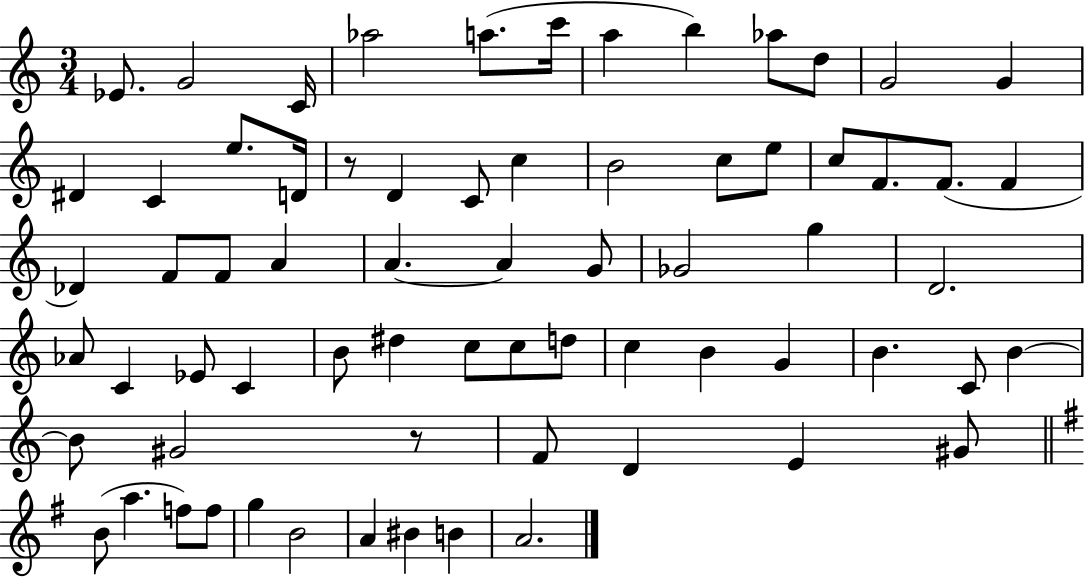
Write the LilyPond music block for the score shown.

{
  \clef treble
  \numericTimeSignature
  \time 3/4
  \key c \major
  ees'8. g'2 c'16 | aes''2 a''8.( c'''16 | a''4 b''4) aes''8 d''8 | g'2 g'4 | \break dis'4 c'4 e''8. d'16 | r8 d'4 c'8 c''4 | b'2 c''8 e''8 | c''8 f'8. f'8.( f'4 | \break des'4) f'8 f'8 a'4 | a'4.~ a'4 g'8 | ges'2 g''4 | d'2. | \break aes'8 c'4 ees'8 c'4 | b'8 dis''4 c''8 c''8 d''8 | c''4 b'4 g'4 | b'4. c'8 b'4~ | \break b'8 gis'2 r8 | f'8 d'4 e'4 gis'8 | \bar "||" \break \key g \major b'8( a''4. f''8) f''8 | g''4 b'2 | a'4 bis'4 b'4 | a'2. | \break \bar "|."
}